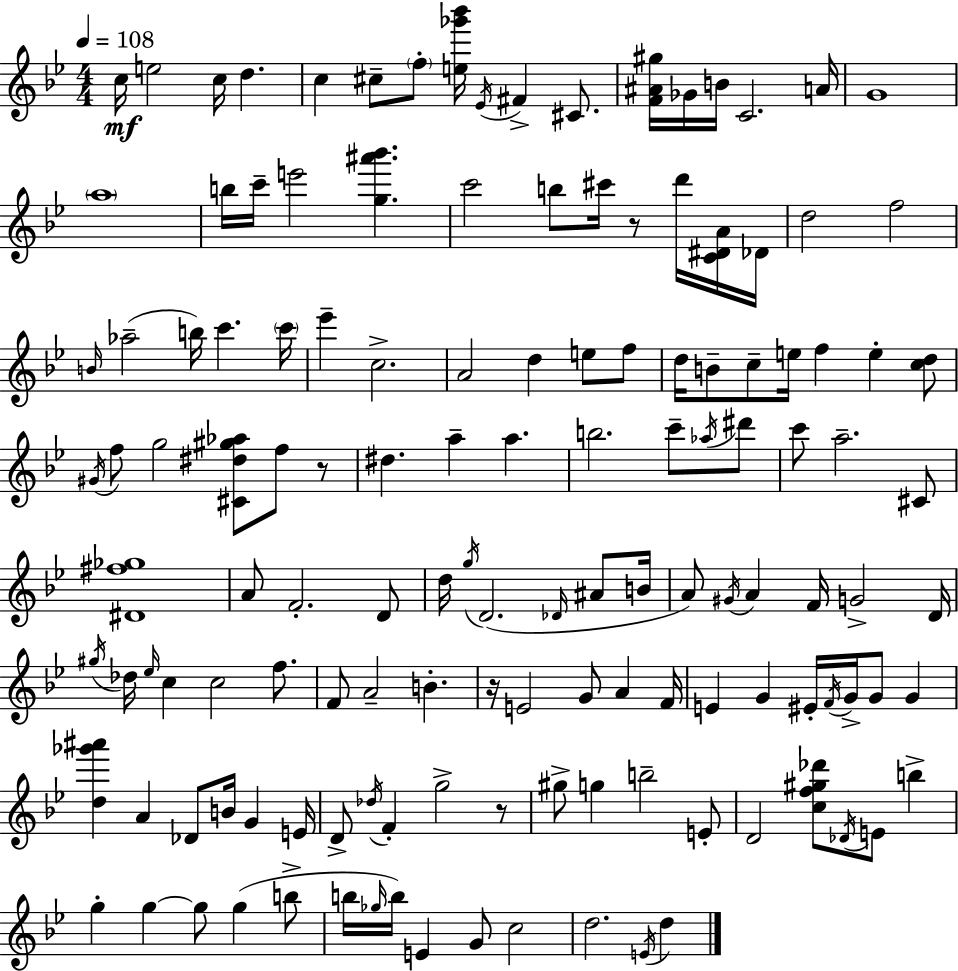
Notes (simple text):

C5/s E5/h C5/s D5/q. C5/q C#5/e F5/e [E5,Gb6,Bb6]/s {Eb4/s} F#4/q C#4/e. [F4,A#4,G#5]/s Gb4/s B4/s C4/h. A4/s G4/w A5/w B5/s C6/s E6/h [G5,A#6,Bb6]/q. C6/h B5/e C#6/s R/e D6/s [C4,D#4,A4]/s Db4/s D5/h F5/h {B4/s} Ab5/h B5/s C6/q. C6/s Eb6/q C5/h. A4/h D5/q E5/e F5/e D5/s B4/e C5/e E5/s F5/q E5/q [C5,D5]/e {G#4/s} F5/e G5/h [C#4,D#5,G#5,Ab5]/e F5/e R/e D#5/q. A5/q A5/q. B5/h. C6/e {Ab5/s} D#6/e C6/e A5/h. C#4/e [D#4,F#5,Gb5]/w A4/e F4/h. D4/e D5/s {G5/s} D4/h. {Db4/s} A#4/e B4/s A4/e {G#4/s} A4/q F4/s G4/h D4/s {G#5/s} Db5/s {Eb5/s} C5/q C5/h F5/e. F4/e A4/h B4/q. R/s E4/h G4/e A4/q F4/s E4/q G4/q E#4/s {F4/s} G4/s G4/e G4/q [D5,Gb6,A#6]/q A4/q Db4/e B4/s G4/q E4/s D4/e {Db5/s} F4/q G5/h R/e G#5/e G5/q B5/h E4/e D4/h [C5,F5,G#5,Db6]/e {Db4/s} E4/e B5/q G5/q G5/q G5/e G5/q B5/e B5/s {Gb5/s} B5/s E4/q G4/e C5/h D5/h. {E4/s} D5/q